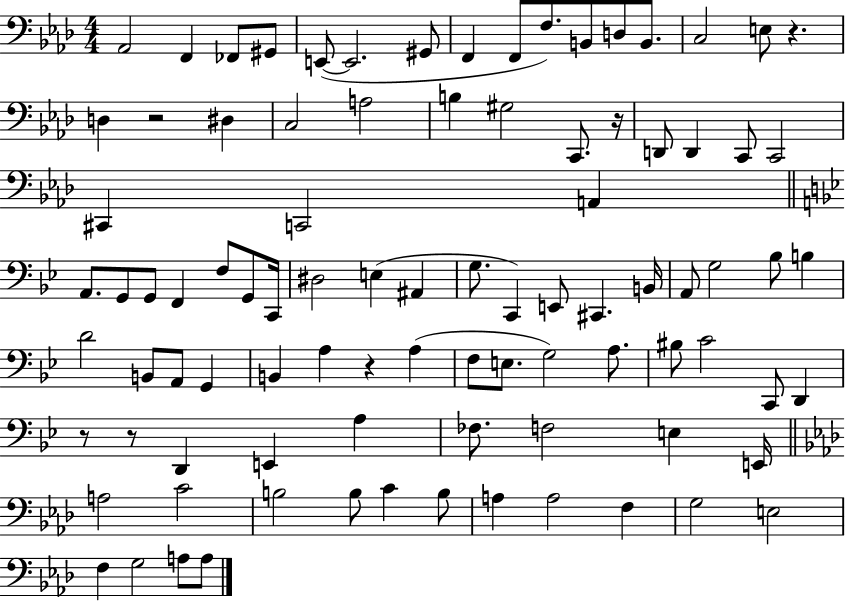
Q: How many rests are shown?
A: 6